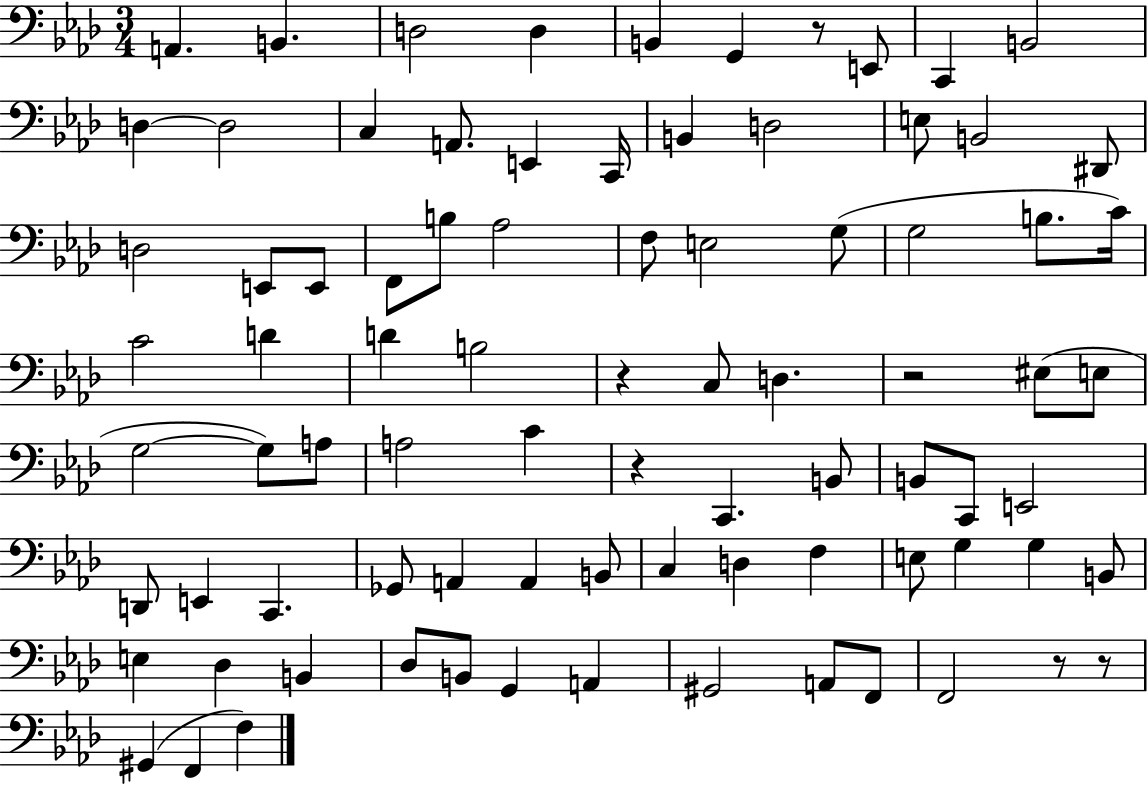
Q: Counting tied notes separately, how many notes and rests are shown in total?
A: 84